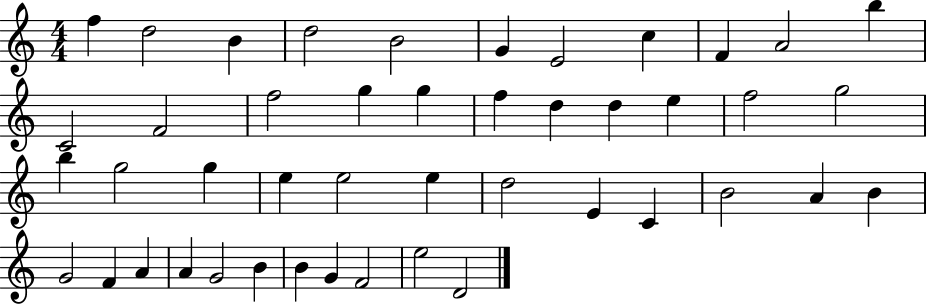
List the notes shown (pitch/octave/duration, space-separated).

F5/q D5/h B4/q D5/h B4/h G4/q E4/h C5/q F4/q A4/h B5/q C4/h F4/h F5/h G5/q G5/q F5/q D5/q D5/q E5/q F5/h G5/h B5/q G5/h G5/q E5/q E5/h E5/q D5/h E4/q C4/q B4/h A4/q B4/q G4/h F4/q A4/q A4/q G4/h B4/q B4/q G4/q F4/h E5/h D4/h